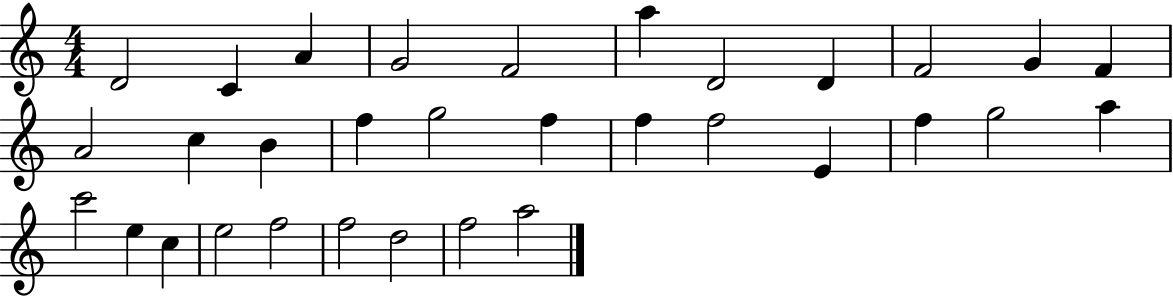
{
  \clef treble
  \numericTimeSignature
  \time 4/4
  \key c \major
  d'2 c'4 a'4 | g'2 f'2 | a''4 d'2 d'4 | f'2 g'4 f'4 | \break a'2 c''4 b'4 | f''4 g''2 f''4 | f''4 f''2 e'4 | f''4 g''2 a''4 | \break c'''2 e''4 c''4 | e''2 f''2 | f''2 d''2 | f''2 a''2 | \break \bar "|."
}